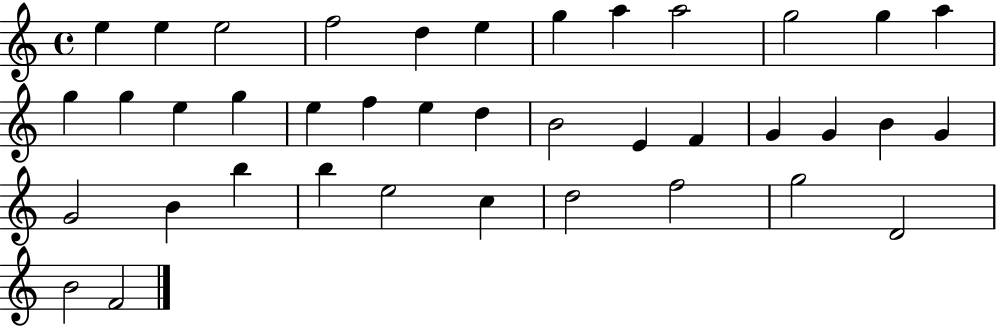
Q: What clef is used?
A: treble